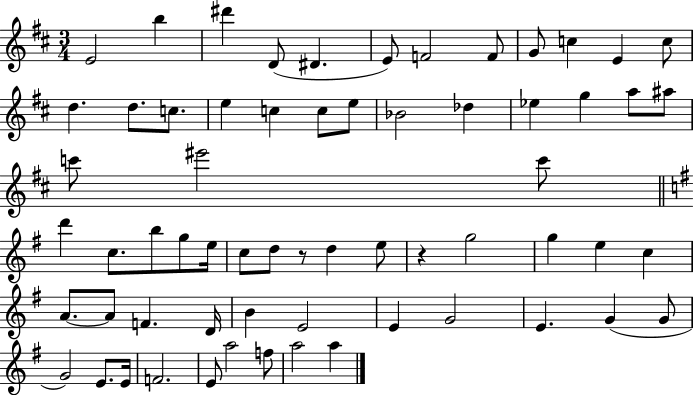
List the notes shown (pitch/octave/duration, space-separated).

E4/h B5/q D#6/q D4/e D#4/q. E4/e F4/h F4/e G4/e C5/q E4/q C5/e D5/q. D5/e. C5/e. E5/q C5/q C5/e E5/e Bb4/h Db5/q Eb5/q G5/q A5/e A#5/e C6/e E#6/h C6/e D6/q C5/e. B5/e G5/e E5/s C5/e D5/e R/e D5/q E5/e R/q G5/h G5/q E5/q C5/q A4/e. A4/e F4/q. D4/s B4/q E4/h E4/q G4/h E4/q. G4/q G4/e G4/h E4/e. E4/s F4/h. E4/e A5/h F5/e A5/h A5/q